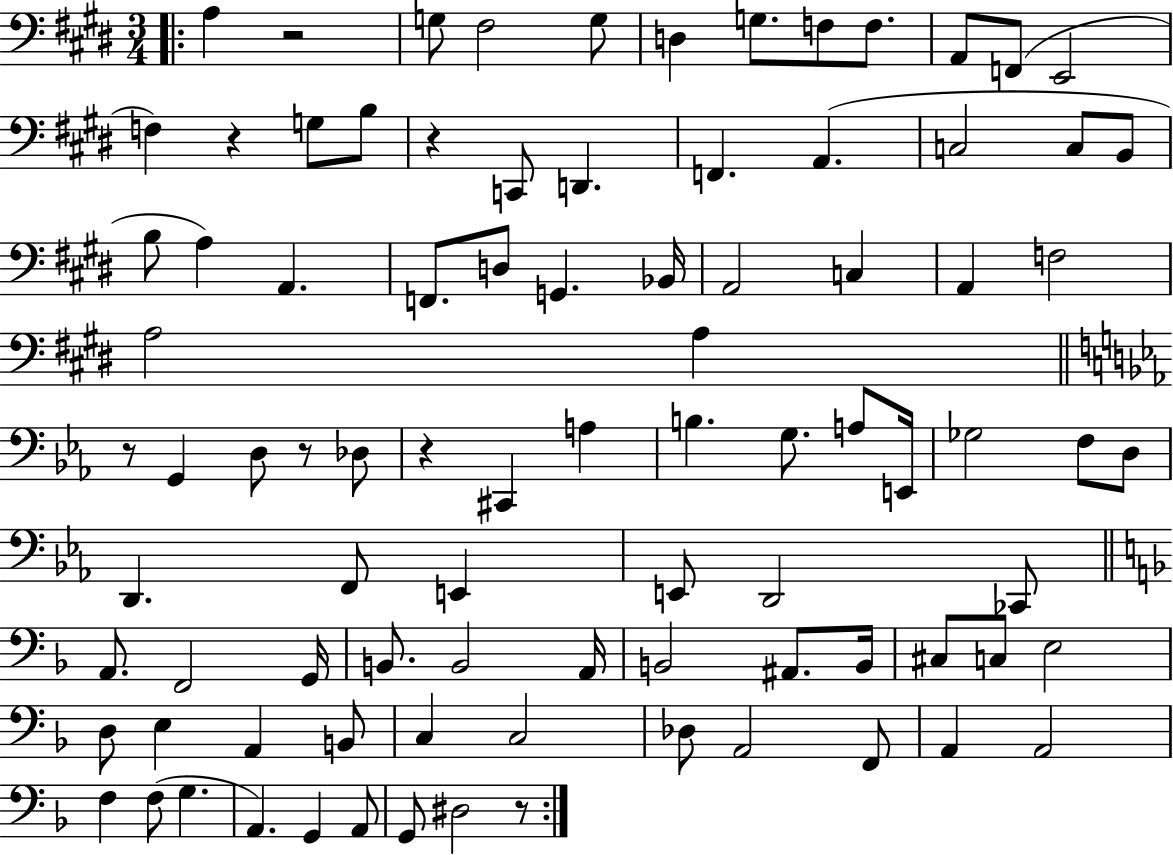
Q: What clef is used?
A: bass